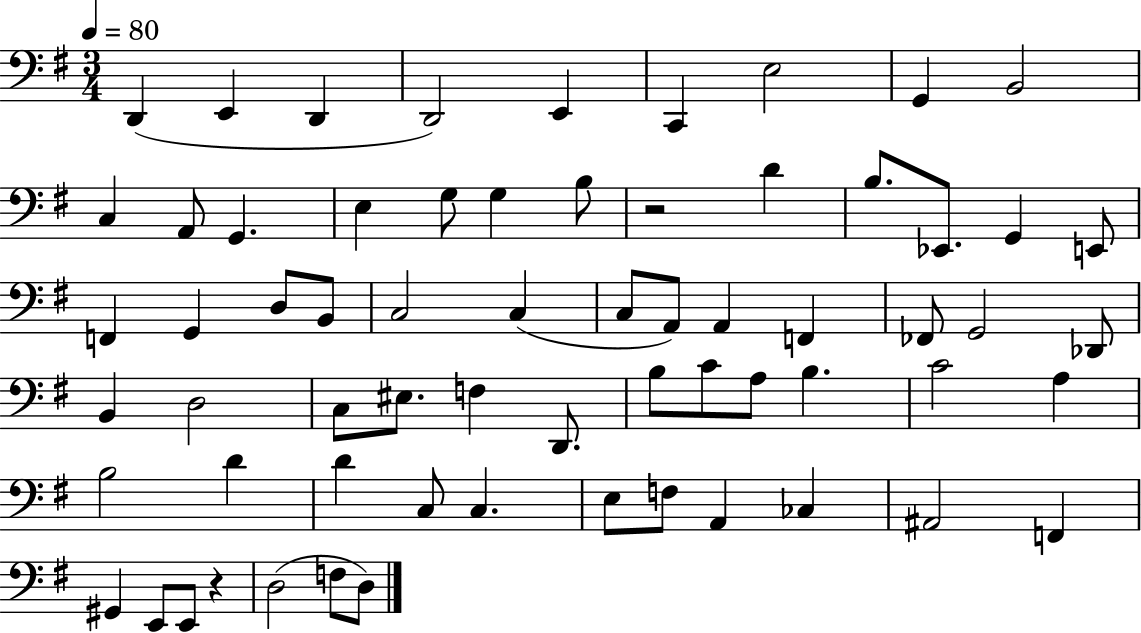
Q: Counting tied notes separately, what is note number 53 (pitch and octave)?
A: F3